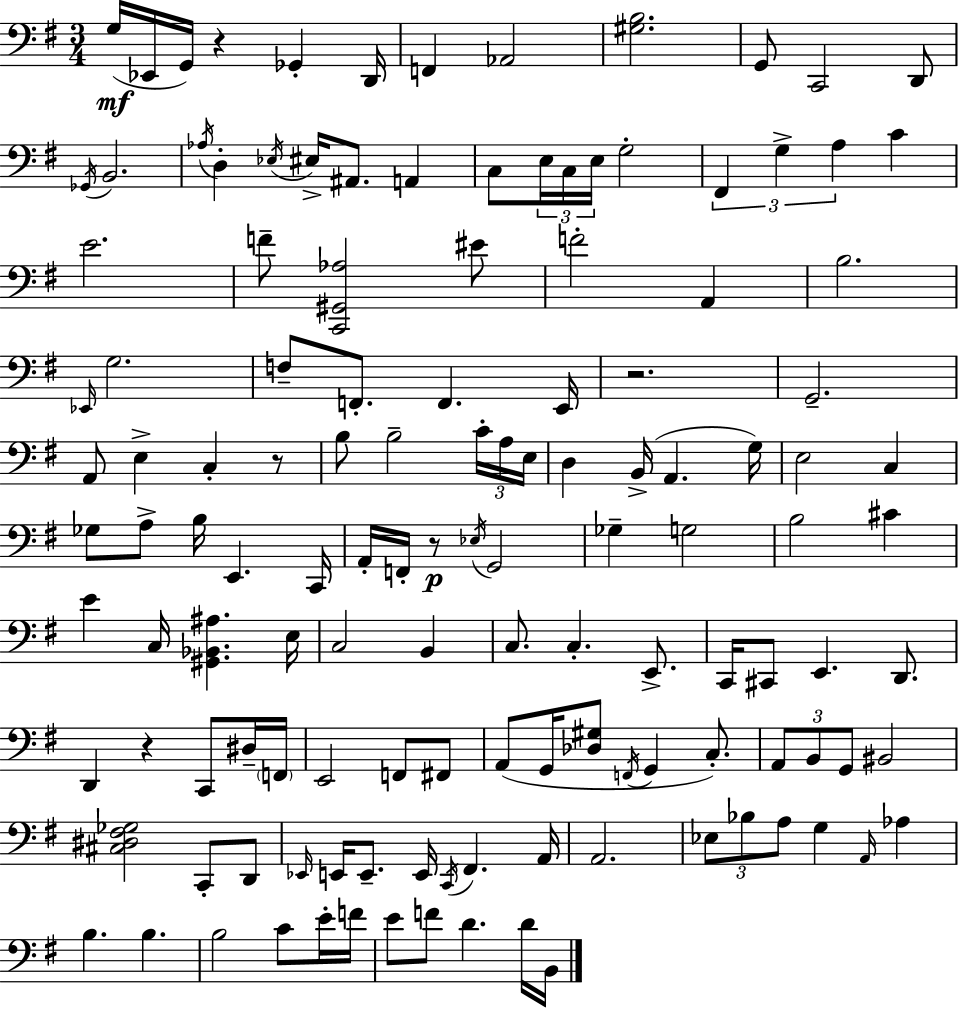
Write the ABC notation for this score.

X:1
T:
M:3/4
L:1/8
K:Em clef=bass
(!mf!G,/2 _E,,/2 G,,/2) z2 ._G,,2 D,,/2 | =F,,2 _A,,4 | [^G,B,]6 | G,, C,,4 D,, |
{/_G,,/2} B,,6 | {/_A,/2} .D,2 {/_E,/2} !accent!^E,/2 ^A,,3/2 =A,,2 | C, (3E,/2 C,/2 E,/2 .G,4 | (3F,,2 !accent!G,2 A,2 C2 |
E6 | !tenuto!=F [C,,^G,,_A,]4 ^E | .=F4 A,,2 | B,6 |
{_E,,/2} G,6 | !tenuto!=F, .=F,,3/2 =F,,3 E,,/2 | z6 | !tenuto!G,,6 |
A,, !accent!E,2 .C,2 z | B, !tenuto!B,4 (3.C/2 A,/2 E,/2 | D,2 (!accent!B,,/2 A,,3 G,/2) | E,4 C,2 |
_G, !accent!A, B,/2 E,,3 C,,/2 | .A,,/2 .=F,,/2 !p!z {/_E,/2} G,,4 | !tenuto!_G,2 =G,4 | B,4 ^C2 |
E2 C,/2 [^G,,_B,,^A,]3 E,/2 | C,4 B,,2 | C,3/2 .C,3 !accent!E,,3/2 | C,,/2 ^C,, E,,3 D,,3/2 |
D,,2 z2 C,, !tenuto!^D,/2 =F,,/2 | E,,4 =F,, ^F,, | (A,, G,,/2 [_D,^G,] {/=F,,/2} =G,,2 .C,3/2) | (3A,, B,, G,, ^B,,4 |
[^C,^D,F,_G,]4 .=C,, =D,, | {_E,,/2} =E,,/2 !tenuto!=E,,3/2 =E,,/2 {/C,,/2} F,,3 A,,/2 | A,,6 | (3_E, _B, A, G,2 {A,,/2} _A,2 |
B,3 B,3 | B,4 C .E/2 =F/2 | E =F D3 D/2 B,,/2 |]